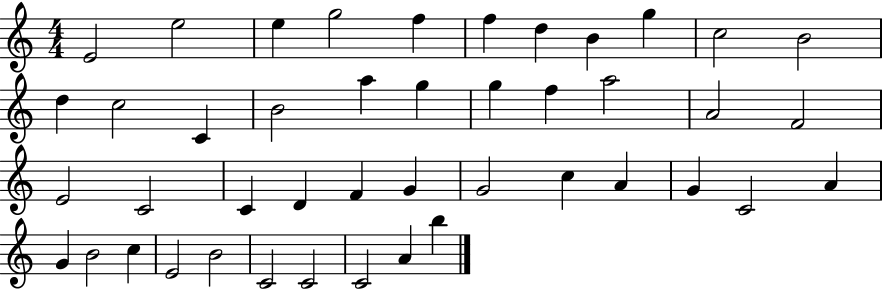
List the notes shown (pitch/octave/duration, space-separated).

E4/h E5/h E5/q G5/h F5/q F5/q D5/q B4/q G5/q C5/h B4/h D5/q C5/h C4/q B4/h A5/q G5/q G5/q F5/q A5/h A4/h F4/h E4/h C4/h C4/q D4/q F4/q G4/q G4/h C5/q A4/q G4/q C4/h A4/q G4/q B4/h C5/q E4/h B4/h C4/h C4/h C4/h A4/q B5/q